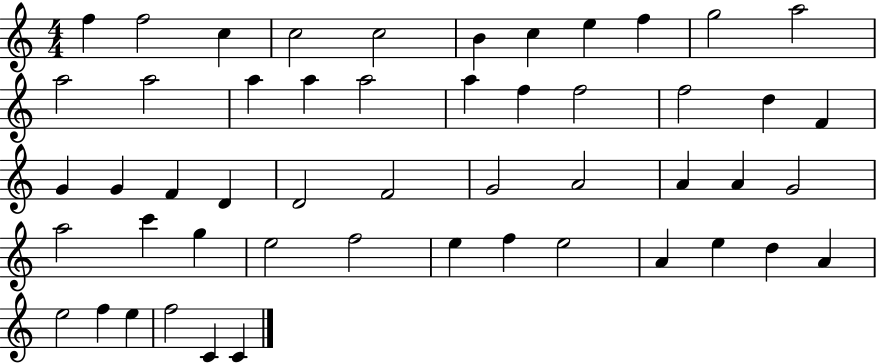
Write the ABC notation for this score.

X:1
T:
M:4/4
L:1/8
K:C
f2 f4 c2 | c4 c4 | B2 c2 e2 f2 | g4 a4 |
a4 a4 | a2 a2 a4 | a2 f2 f4 | f4 d2 F2 |
G2 G2 F2 D2 | D4 F4 | G4 A4 | A2 A2 G4 |
a4 c'2 g2 | e4 f4 | e2 f2 e4 | A2 e2 d2 A2 |
e4 f2 e2 | f4 C2 C2 |]